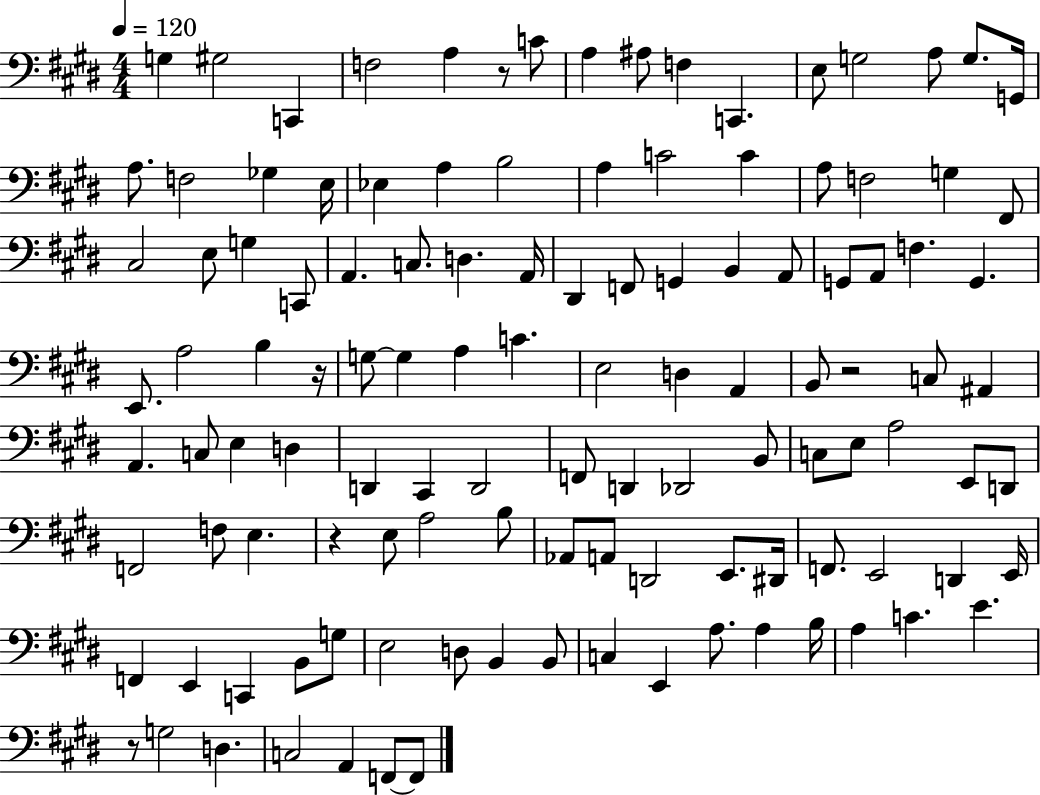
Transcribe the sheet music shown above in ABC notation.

X:1
T:
M:4/4
L:1/8
Q:1/4=120
K:E clef=bass
=G,2 ^G,4 =C,,2 | =F,4 A,2 z =C | A,2 ^A, =F,2 =C,,3 | E, =G,4 A, =G,3/2 =G,,/2 |
A,3/2 =F,4 _G,2 E,/2 | _E,2 A,2 B,4 | A,2 =C4 =C2 | A, =F,4 =G,2 ^F,, |
C,4 E, =G,2 =C,, | A,,3 =C,3/2 =D,3 A,,/2 | D,,2 =F,, =G,,2 B,,2 A,, | =G,, A,, =F,3 =G,,3 |
E,,3/2 A,4 B,2 z/2 | =G,- =G,2 A,2 =C3 | E,4 =D,2 A,,2 | B,, z4 =C, ^A,,2 |
A,,3 =C, E,2 =D,2 | =D,,2 C,,2 =D,,4 | =F,, =D,,2 _D,,4 B,, | =C, E, A,4 E,, =D,, |
=F,,4 =F, E,3 | z2 E, A,4 B, | _A,, =A,, =D,,4 E,,3/2 ^D,,/2 | =F,,3/2 E,,4 =D,,2 E,,/2 |
=F,,2 E,,2 =C,,2 B,, =G, | E,4 =D, B,,2 B,, | =C,2 E,,2 A,3/2 A,2 B,/2 | A,2 =C3 E3 |
z =G,4 =D,3 | =C,4 A,,2 =F,,- =F,, |]